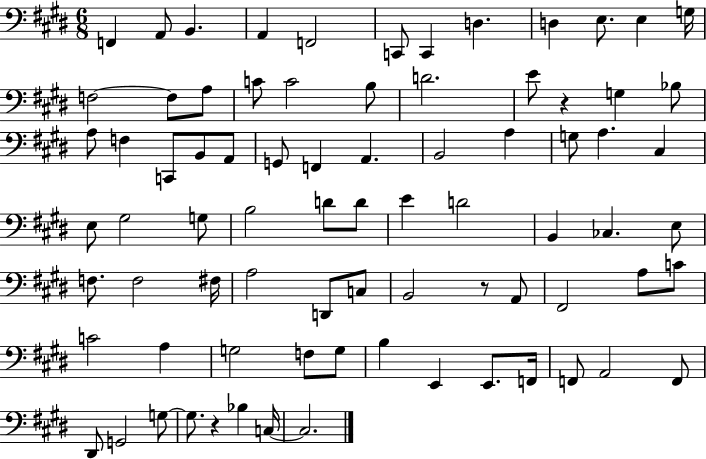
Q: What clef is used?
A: bass